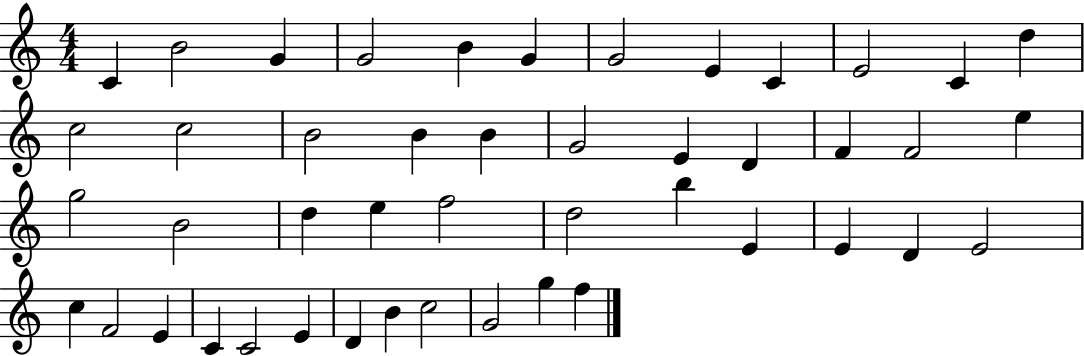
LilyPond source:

{
  \clef treble
  \numericTimeSignature
  \time 4/4
  \key c \major
  c'4 b'2 g'4 | g'2 b'4 g'4 | g'2 e'4 c'4 | e'2 c'4 d''4 | \break c''2 c''2 | b'2 b'4 b'4 | g'2 e'4 d'4 | f'4 f'2 e''4 | \break g''2 b'2 | d''4 e''4 f''2 | d''2 b''4 e'4 | e'4 d'4 e'2 | \break c''4 f'2 e'4 | c'4 c'2 e'4 | d'4 b'4 c''2 | g'2 g''4 f''4 | \break \bar "|."
}